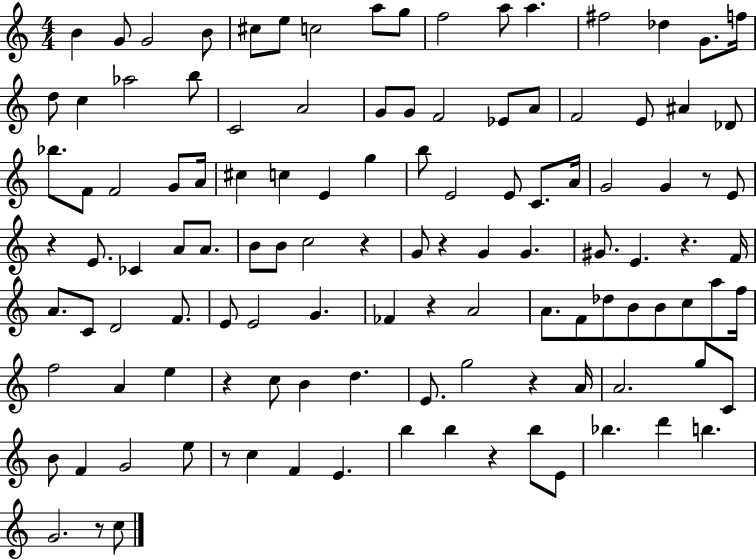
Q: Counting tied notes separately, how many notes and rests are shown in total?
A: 117